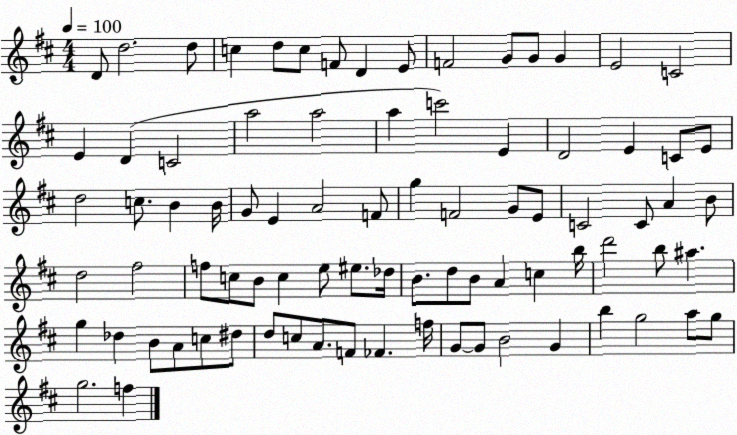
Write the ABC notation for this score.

X:1
T:
M:4/4
L:1/8
Q:1/4=100
K:D
D d6 d | =c2 d =c =F D2 E | =F4 G G G2 | E4 =C4 |
E2 (D2 =C4 | a4 a4 | a2 =c'4) E2 | D4 E2 =C E |
d4 =c3/2 B2 B/2 | G E2 A4 =F | g2 =F4 G E | =C4 =C A2 B |
d4 f4 | =f =c B =c2 e ^e3/2 _d/2 | B3/2 d B A2 =c2 b/2 | d'4 b ^a3 |
g2 _d2 B A =c ^d | d =c A3/2 =F _F3 =f/2 | G- G B4 G2 | b2 g4 a g |
g6 =f2 |]